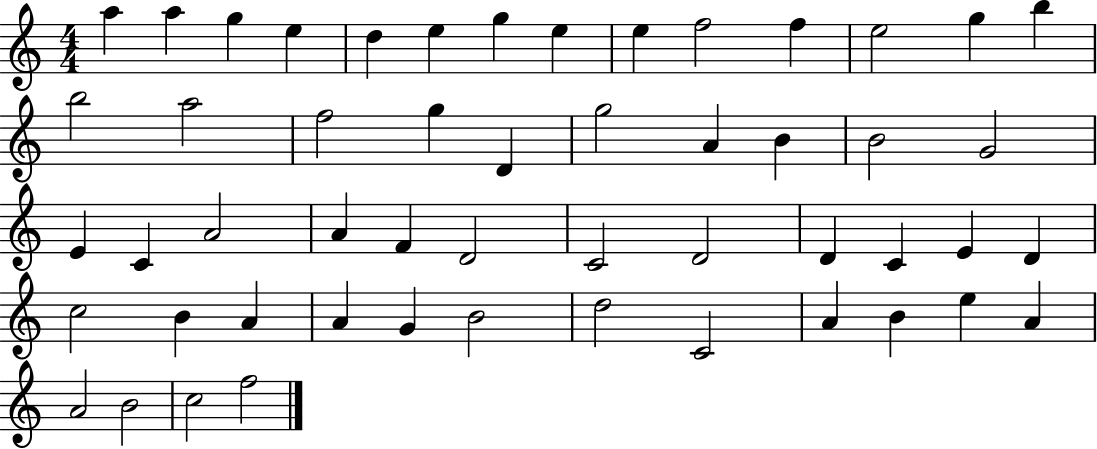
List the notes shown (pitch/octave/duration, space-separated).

A5/q A5/q G5/q E5/q D5/q E5/q G5/q E5/q E5/q F5/h F5/q E5/h G5/q B5/q B5/h A5/h F5/h G5/q D4/q G5/h A4/q B4/q B4/h G4/h E4/q C4/q A4/h A4/q F4/q D4/h C4/h D4/h D4/q C4/q E4/q D4/q C5/h B4/q A4/q A4/q G4/q B4/h D5/h C4/h A4/q B4/q E5/q A4/q A4/h B4/h C5/h F5/h